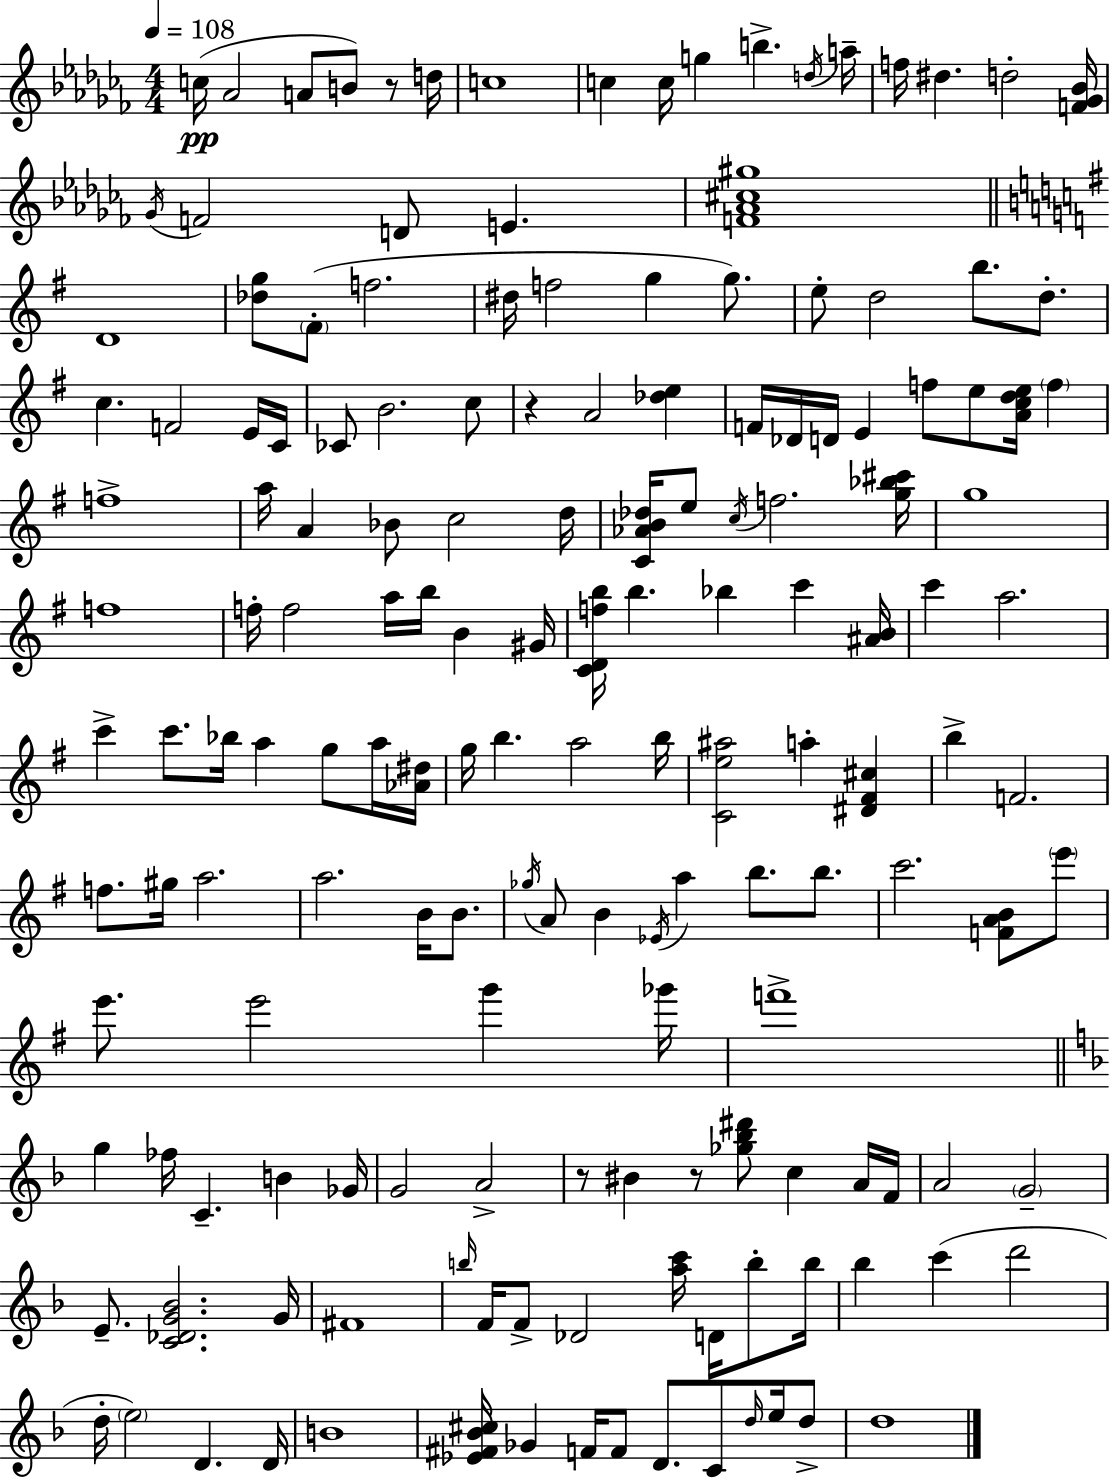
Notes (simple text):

C5/s Ab4/h A4/e B4/e R/e D5/s C5/w C5/q C5/s G5/q B5/q. {D5/s} A5/s F5/s D#5/q. D5/h [F4,Gb4,Bb4]/s {Gb4/s} F4/h D4/e E4/q. [F4,Ab4,C#5,G#5]/w D4/w [Db5,G5]/e F#4/e F5/h. D#5/s F5/h G5/q G5/e. E5/e D5/h B5/e. D5/e. C5/q. F4/h E4/s C4/s Cb4/e B4/h. C5/e R/q A4/h [Db5,E5]/q F4/s Db4/s D4/s E4/q F5/e E5/e [A4,C5,D5,E5]/s F5/q F5/w A5/s A4/q Bb4/e C5/h D5/s [C4,Ab4,B4,Db5]/s E5/e {C5/s} F5/h. [G5,Bb5,C#6]/s G5/w F5/w F5/s F5/h A5/s B5/s B4/q G#4/s [C4,D4,F5,B5]/s B5/q. Bb5/q C6/q [A#4,B4]/s C6/q A5/h. C6/q C6/e. Bb5/s A5/q G5/e A5/s [Ab4,D#5]/s G5/s B5/q. A5/h B5/s [C4,E5,A#5]/h A5/q [D#4,F#4,C#5]/q B5/q F4/h. F5/e. G#5/s A5/h. A5/h. B4/s B4/e. {Gb5/s} A4/e B4/q {Eb4/s} A5/q B5/e. B5/e. C6/h. [F4,A4,B4]/e E6/e E6/e. E6/h G6/q Gb6/s F6/w G5/q Fb5/s C4/q. B4/q Gb4/s G4/h A4/h R/e B#4/q R/e [Gb5,Bb5,D#6]/e C5/q A4/s F4/s A4/h G4/h E4/e. [C4,Db4,G4,Bb4]/h. G4/s F#4/w {B5/s} F4/s F4/e Db4/h [A5,C6]/s D4/s B5/e B5/s Bb5/q C6/q D6/h D5/s E5/h D4/q. D4/s B4/w [Eb4,F#4,Bb4,C#5]/s Gb4/q F4/s F4/e D4/e. C4/e {D5/s} E5/s D5/e D5/w